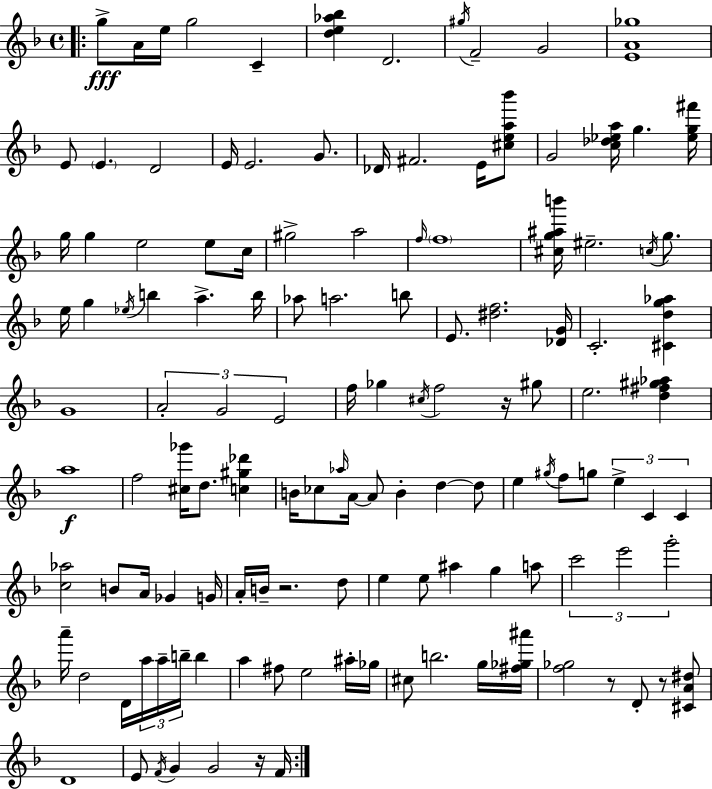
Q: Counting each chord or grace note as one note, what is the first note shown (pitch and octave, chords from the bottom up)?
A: G5